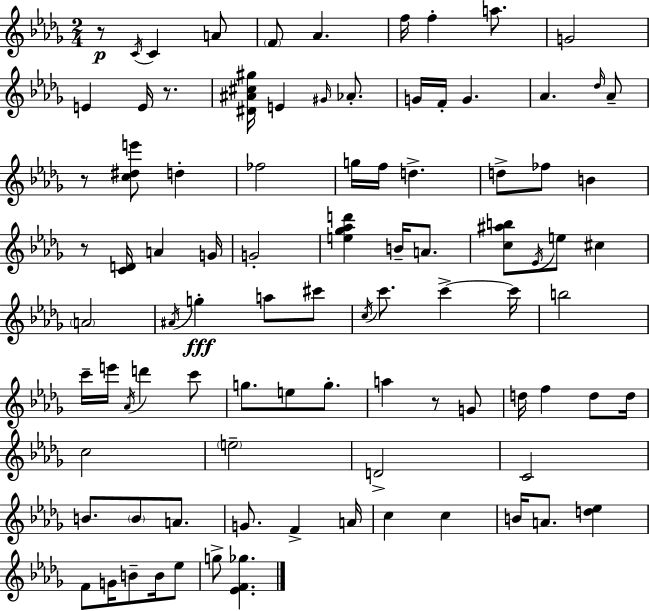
{
  \clef treble
  \numericTimeSignature
  \time 2/4
  \key bes \minor
  r8\p \acciaccatura { c'16 } c'4 a'8 | \parenthesize f'8 aes'4. | f''16 f''4-. a''8. | g'2 | \break e'4 e'16 r8. | <dis' ais' cis'' gis''>16 e'4 \grace { gis'16 } aes'8.-. | g'16 f'16-. g'4. | aes'4. \grace { des''16 } aes'8-- | \break r8 <c'' dis'' e'''>8 d''4-. | fes''2 | g''16 f''16 d''4.-> | d''8-> fes''8 b'4 | \break r8 <c' d'>16 a'4 g'16 | g'2-. | <e'' ges'' aes'' d'''>4 b'16-- a'8. | <c'' ais'' b''>8 \acciaccatura { ees'16 } e''8 cis''4 | \break \parenthesize a'2 | \acciaccatura { ais'16 }\fff g''4-. a''8 cis'''8 | \acciaccatura { c''16 } c'''8. c'''4->~ c'''16 | b''2 | \break c'''16-- e'''16 \acciaccatura { aes'16 } d'''4 c'''8 | g''8. e''8 g''8.-. | a''4 r8 g'8 | d''16 f''4 d''8 d''16 | \break c''2 | \parenthesize e''2-- | d'2-> | c'2 | \break b'8. \parenthesize b'8 a'8. | g'8. f'4-> a'16 | c''4 c''4 | b'16 a'8. <d'' ees''>4 | \break f'8 g'16 b'8-- b'16 ees''8 | g''8-> <ees' f' ges''>4. | \bar "|."
}